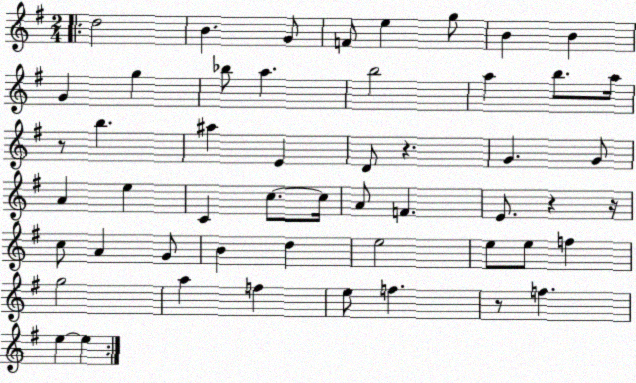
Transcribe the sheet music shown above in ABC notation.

X:1
T:
M:2/4
L:1/8
K:G
|: d4 | B3 G | =F e2 g | B2 B2 |
G2 g2 | _b a3 | b4 | a2 b3/2 a/2 |
z b3 | ^a2 E2 | D z3 | G3 G |
A2 e2 | C2 c3/2- c/2 | A =F3 | E3/2 z2 z/2 |
c A2 G | B2 d2 | e4 | e e =f2 |
g4 | a2 =f2 | e =f3 | z =f3 |
e2- e2 :|